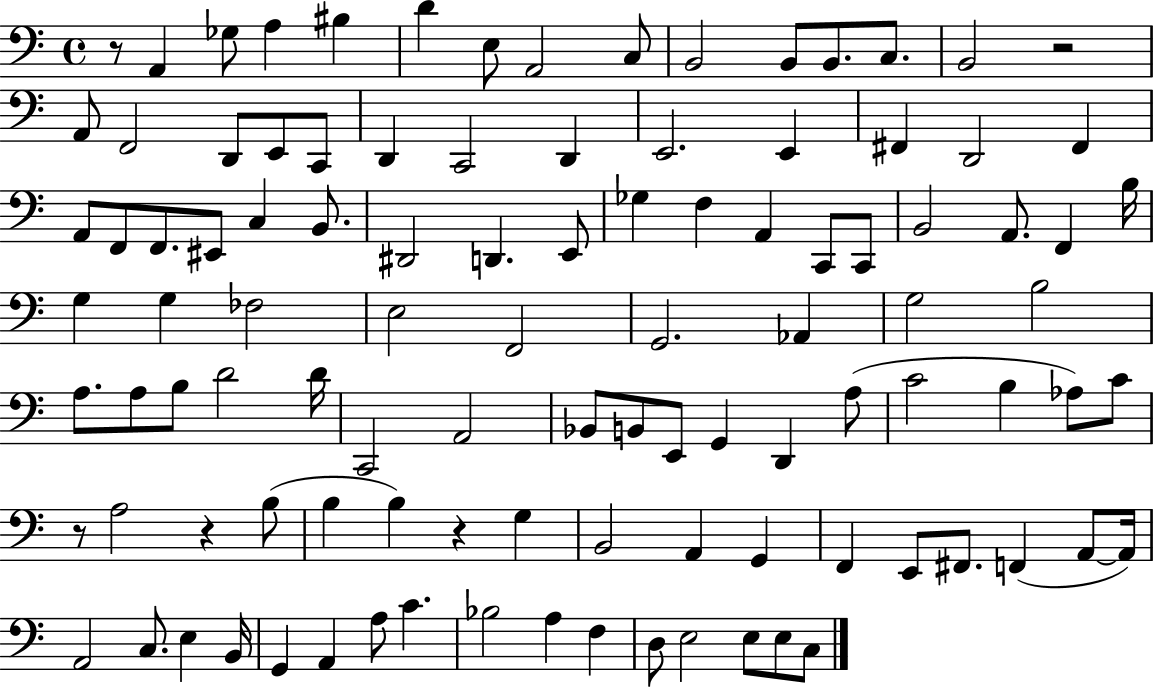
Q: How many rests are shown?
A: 5